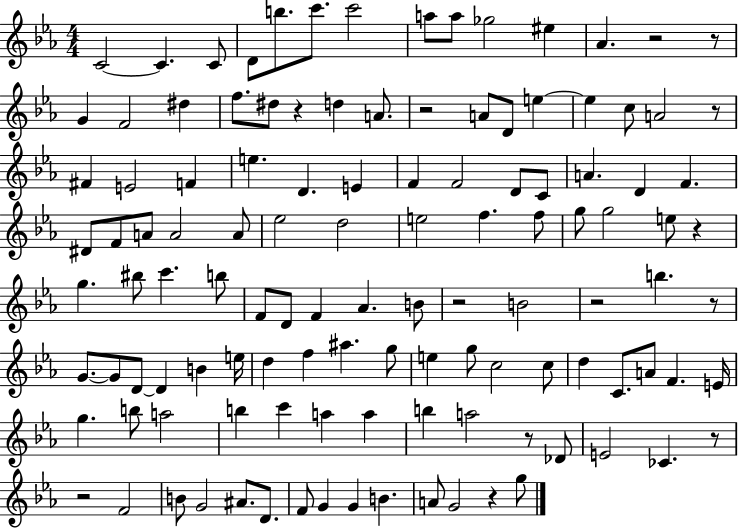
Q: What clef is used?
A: treble